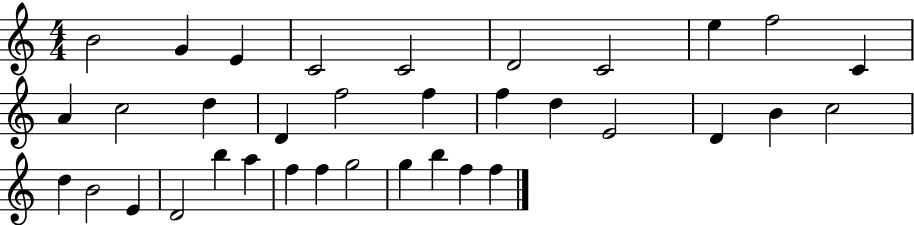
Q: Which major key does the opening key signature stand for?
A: C major